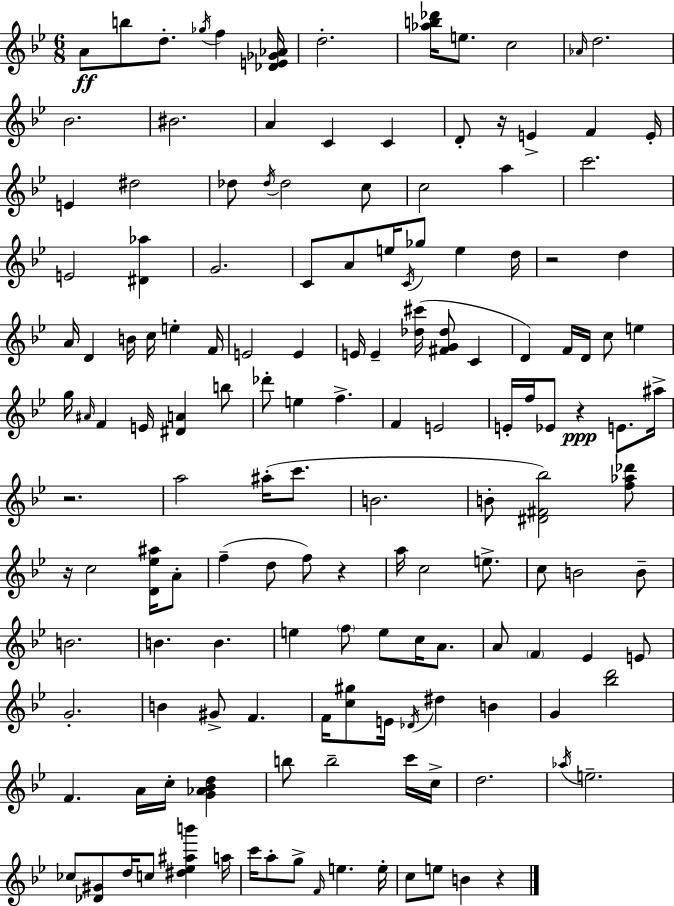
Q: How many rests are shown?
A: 7